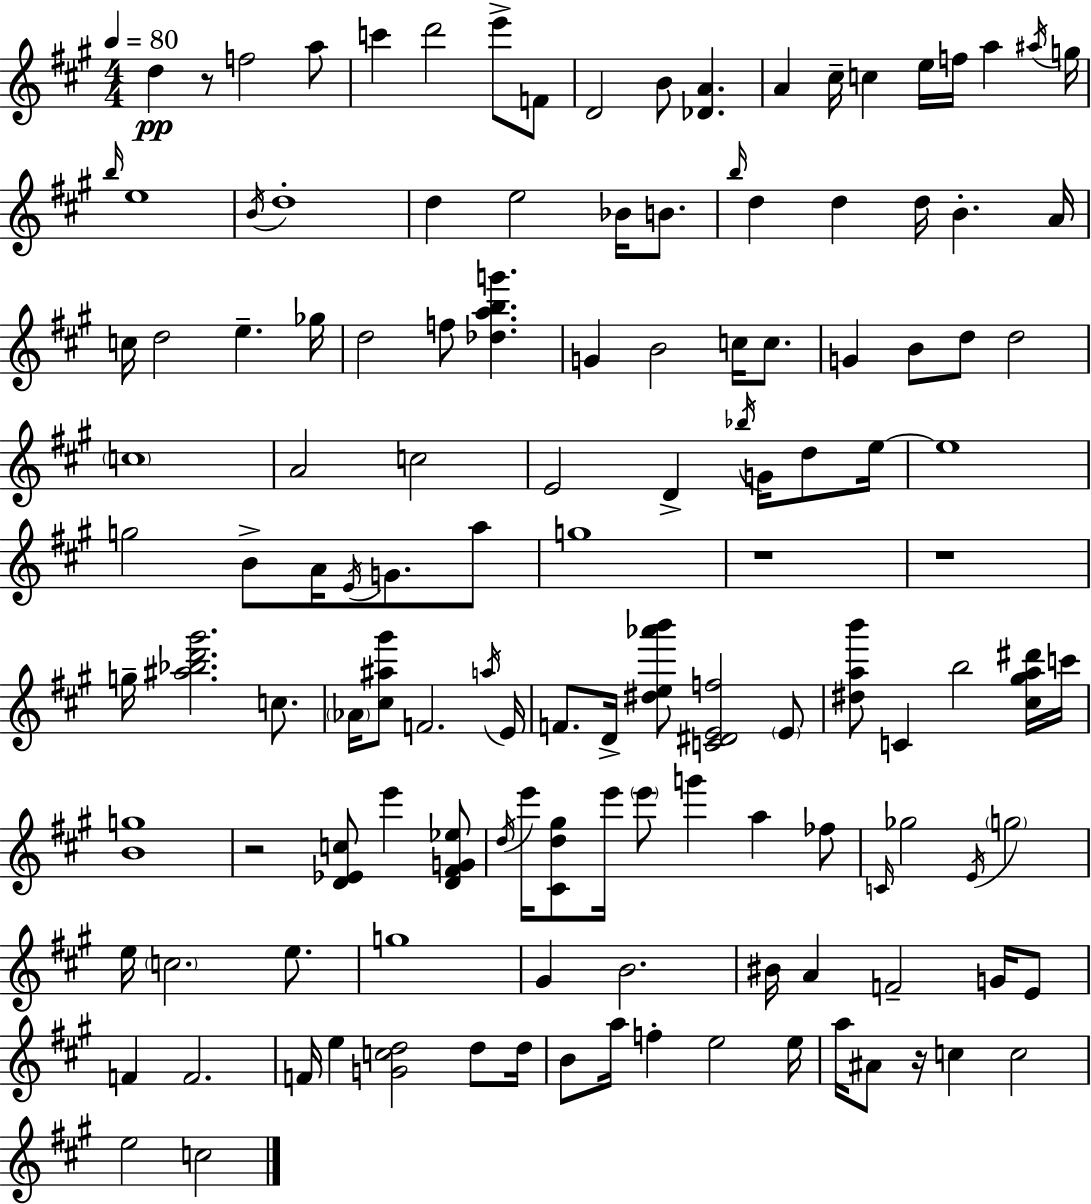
D5/q R/e F5/h A5/e C6/q D6/h E6/e F4/e D4/h B4/e [Db4,A4]/q. A4/q C#5/s C5/q E5/s F5/s A5/q {A#5/s} G5/s {B5/s} E5/w {B4/s} D5/w D5/q E5/h Bb4/s B4/e. {B5/s} D5/q D5/q D5/s B4/q. A4/s C5/s D5/h E5/q. Gb5/s D5/h F5/e [Db5,A5,B5,G6]/q. G4/q B4/h C5/s C5/e. G4/q B4/e D5/e D5/h C5/w A4/h C5/h E4/h D4/q {Bb5/s} G4/s D5/e E5/s E5/w G5/h B4/e A4/s {E4/s} G4/e. A5/e G5/w R/w R/w G5/s [A#5,Bb5,D6,G#6]/h. C5/e. Ab4/s [C#5,A#5,G#6]/e F4/h. {A5/s} E4/s F4/e. D4/s [D#5,E5,Ab6,B6]/e [C4,D#4,E4,F5]/h E4/e [D#5,A5,B6]/e C4/q B5/h [C#5,G#5,A5,D#6]/s C6/s [B4,G5]/w R/h [D4,Eb4,C5]/e E6/q [D4,F#4,G4,Eb5]/e {D5/s} E6/s [C#4,D5,G#5]/e E6/s E6/e G6/q A5/q Fb5/e {C4/s} Gb5/h {E4/s} G5/h E5/s C5/h. E5/e. G5/w G#4/q B4/h. B#4/s A4/q F4/h G4/s E4/e F4/q F4/h. F4/s E5/q [G4,C5,D5]/h D5/e D5/s B4/e A5/s F5/q E5/h E5/s A5/s A#4/e R/s C5/q C5/h E5/h C5/h